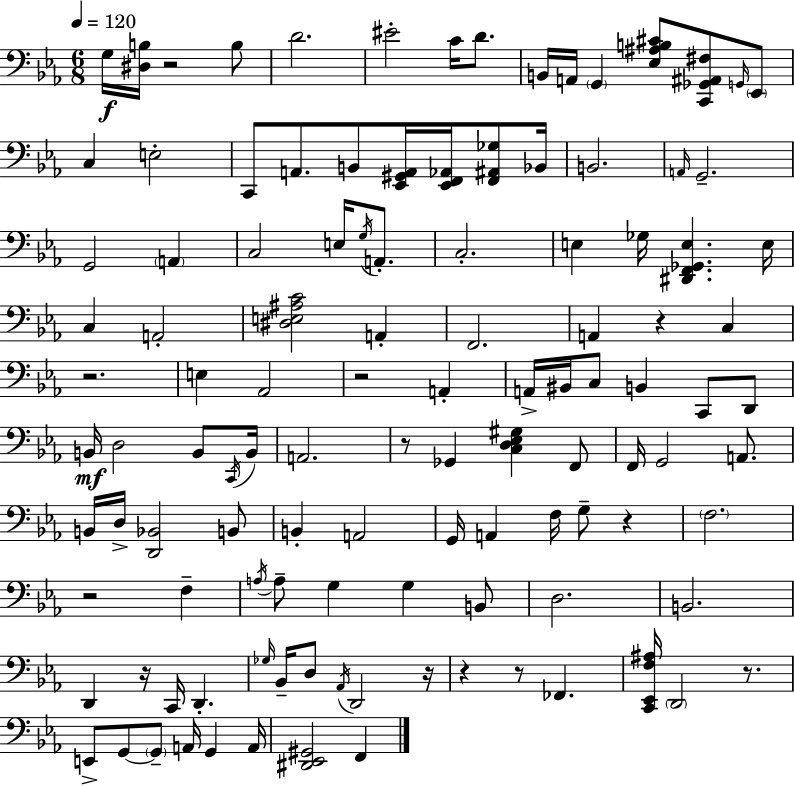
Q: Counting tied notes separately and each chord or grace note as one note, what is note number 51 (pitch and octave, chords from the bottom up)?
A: B2